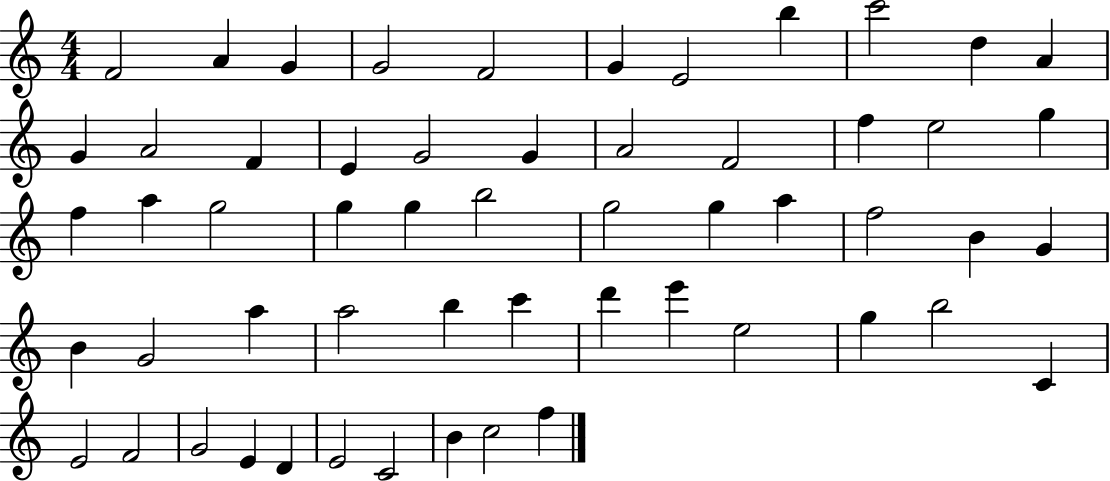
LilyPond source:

{
  \clef treble
  \numericTimeSignature
  \time 4/4
  \key c \major
  f'2 a'4 g'4 | g'2 f'2 | g'4 e'2 b''4 | c'''2 d''4 a'4 | \break g'4 a'2 f'4 | e'4 g'2 g'4 | a'2 f'2 | f''4 e''2 g''4 | \break f''4 a''4 g''2 | g''4 g''4 b''2 | g''2 g''4 a''4 | f''2 b'4 g'4 | \break b'4 g'2 a''4 | a''2 b''4 c'''4 | d'''4 e'''4 e''2 | g''4 b''2 c'4 | \break e'2 f'2 | g'2 e'4 d'4 | e'2 c'2 | b'4 c''2 f''4 | \break \bar "|."
}